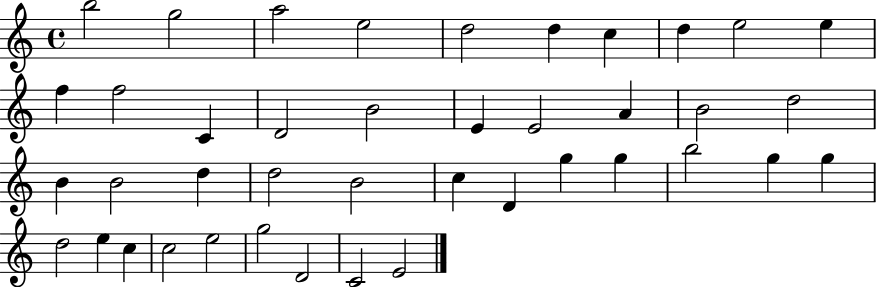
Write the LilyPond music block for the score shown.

{
  \clef treble
  \time 4/4
  \defaultTimeSignature
  \key c \major
  b''2 g''2 | a''2 e''2 | d''2 d''4 c''4 | d''4 e''2 e''4 | \break f''4 f''2 c'4 | d'2 b'2 | e'4 e'2 a'4 | b'2 d''2 | \break b'4 b'2 d''4 | d''2 b'2 | c''4 d'4 g''4 g''4 | b''2 g''4 g''4 | \break d''2 e''4 c''4 | c''2 e''2 | g''2 d'2 | c'2 e'2 | \break \bar "|."
}